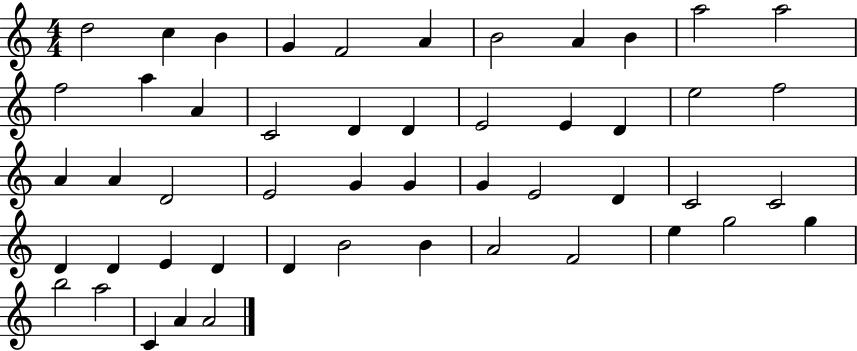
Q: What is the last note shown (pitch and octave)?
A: A4